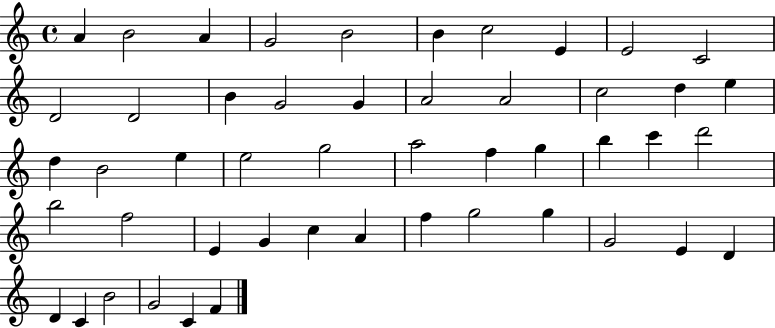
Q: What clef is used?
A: treble